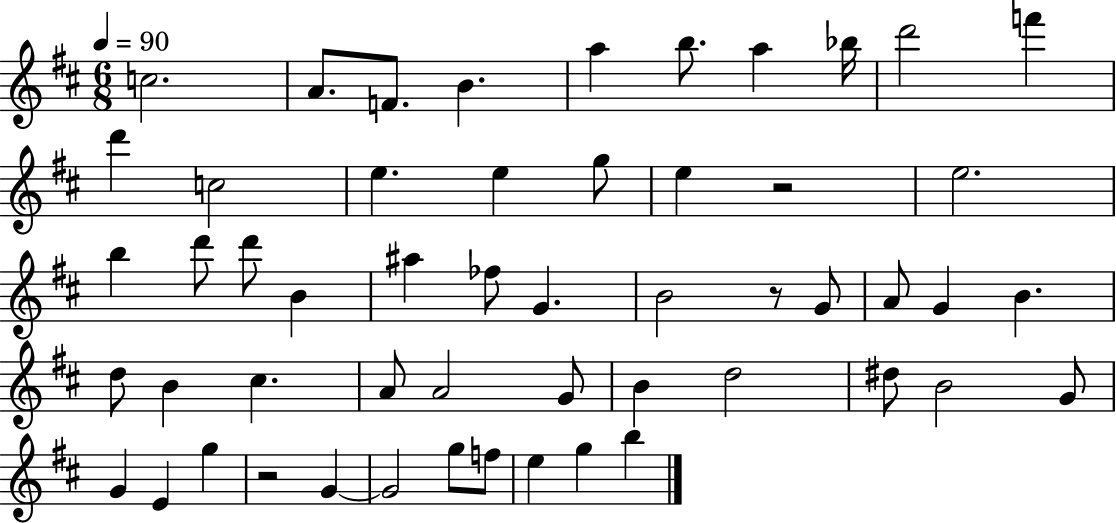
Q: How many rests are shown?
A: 3